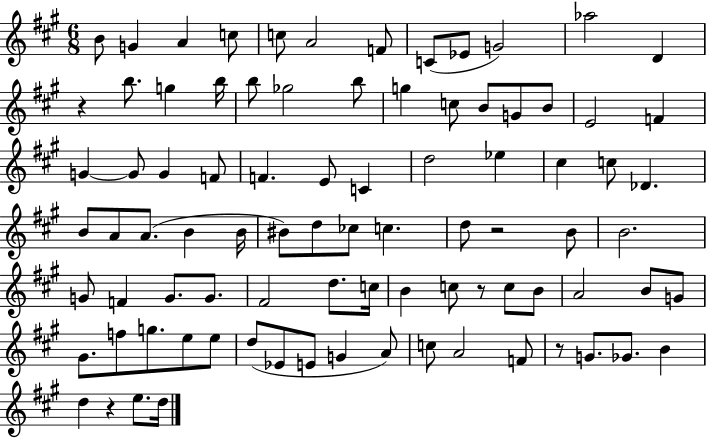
{
  \clef treble
  \numericTimeSignature
  \time 6/8
  \key a \major
  b'8 g'4 a'4 c''8 | c''8 a'2 f'8 | c'8( ees'8 g'2) | aes''2 d'4 | \break r4 b''8. g''4 b''16 | b''8 ges''2 b''8 | g''4 c''8 b'8 g'8 b'8 | e'2 f'4 | \break g'4~ g'8 g'4 f'8 | f'4. e'8 c'4 | d''2 ees''4 | cis''4 c''8 des'4. | \break b'8 a'8 a'8.( b'4 b'16 | bis'8) d''8 ces''8 c''4. | d''8 r2 b'8 | b'2. | \break g'8 f'4 g'8. g'8. | fis'2 d''8. c''16 | b'4 c''8 r8 c''8 b'8 | a'2 b'8 g'8 | \break gis'8. f''8 g''8. e''8 e''8 | d''8( ees'8 e'8 g'4 a'8) | c''8 a'2 f'8 | r8 g'8. ges'8. b'4 | \break d''4 r4 e''8. d''16 | \bar "|."
}